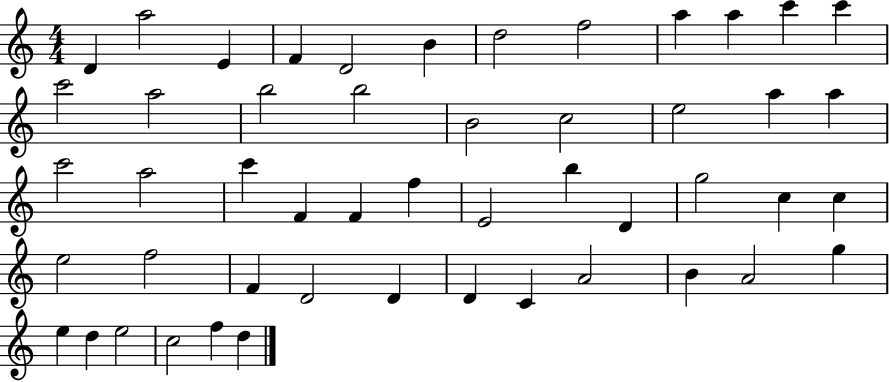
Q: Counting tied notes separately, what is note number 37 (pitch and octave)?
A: D4